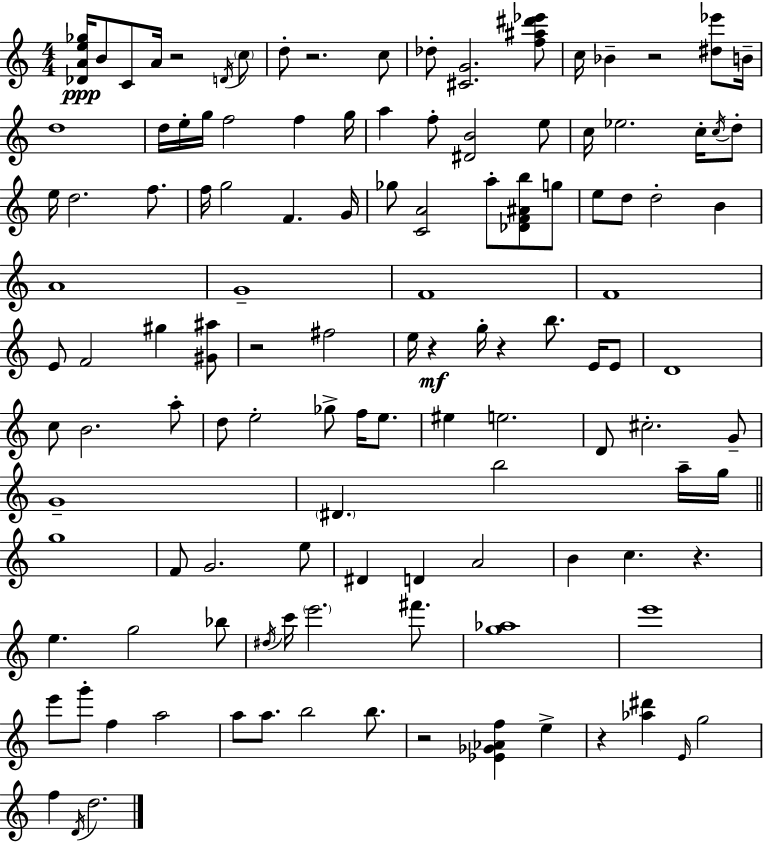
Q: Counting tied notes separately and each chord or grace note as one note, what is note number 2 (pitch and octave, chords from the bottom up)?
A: B4